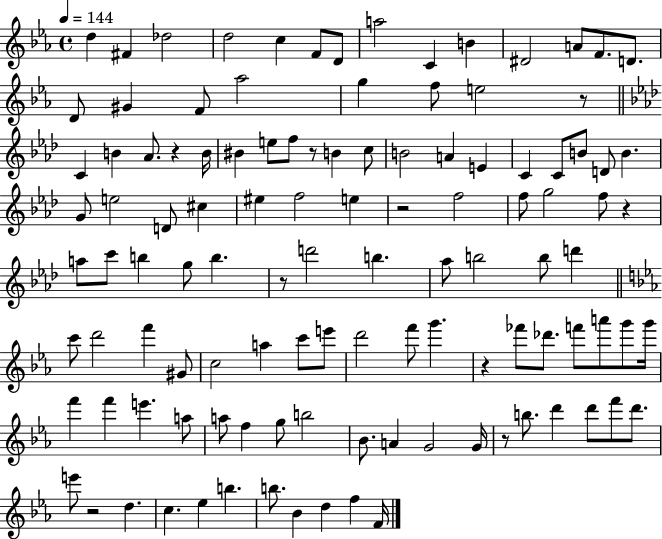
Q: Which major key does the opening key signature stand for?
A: Eb major